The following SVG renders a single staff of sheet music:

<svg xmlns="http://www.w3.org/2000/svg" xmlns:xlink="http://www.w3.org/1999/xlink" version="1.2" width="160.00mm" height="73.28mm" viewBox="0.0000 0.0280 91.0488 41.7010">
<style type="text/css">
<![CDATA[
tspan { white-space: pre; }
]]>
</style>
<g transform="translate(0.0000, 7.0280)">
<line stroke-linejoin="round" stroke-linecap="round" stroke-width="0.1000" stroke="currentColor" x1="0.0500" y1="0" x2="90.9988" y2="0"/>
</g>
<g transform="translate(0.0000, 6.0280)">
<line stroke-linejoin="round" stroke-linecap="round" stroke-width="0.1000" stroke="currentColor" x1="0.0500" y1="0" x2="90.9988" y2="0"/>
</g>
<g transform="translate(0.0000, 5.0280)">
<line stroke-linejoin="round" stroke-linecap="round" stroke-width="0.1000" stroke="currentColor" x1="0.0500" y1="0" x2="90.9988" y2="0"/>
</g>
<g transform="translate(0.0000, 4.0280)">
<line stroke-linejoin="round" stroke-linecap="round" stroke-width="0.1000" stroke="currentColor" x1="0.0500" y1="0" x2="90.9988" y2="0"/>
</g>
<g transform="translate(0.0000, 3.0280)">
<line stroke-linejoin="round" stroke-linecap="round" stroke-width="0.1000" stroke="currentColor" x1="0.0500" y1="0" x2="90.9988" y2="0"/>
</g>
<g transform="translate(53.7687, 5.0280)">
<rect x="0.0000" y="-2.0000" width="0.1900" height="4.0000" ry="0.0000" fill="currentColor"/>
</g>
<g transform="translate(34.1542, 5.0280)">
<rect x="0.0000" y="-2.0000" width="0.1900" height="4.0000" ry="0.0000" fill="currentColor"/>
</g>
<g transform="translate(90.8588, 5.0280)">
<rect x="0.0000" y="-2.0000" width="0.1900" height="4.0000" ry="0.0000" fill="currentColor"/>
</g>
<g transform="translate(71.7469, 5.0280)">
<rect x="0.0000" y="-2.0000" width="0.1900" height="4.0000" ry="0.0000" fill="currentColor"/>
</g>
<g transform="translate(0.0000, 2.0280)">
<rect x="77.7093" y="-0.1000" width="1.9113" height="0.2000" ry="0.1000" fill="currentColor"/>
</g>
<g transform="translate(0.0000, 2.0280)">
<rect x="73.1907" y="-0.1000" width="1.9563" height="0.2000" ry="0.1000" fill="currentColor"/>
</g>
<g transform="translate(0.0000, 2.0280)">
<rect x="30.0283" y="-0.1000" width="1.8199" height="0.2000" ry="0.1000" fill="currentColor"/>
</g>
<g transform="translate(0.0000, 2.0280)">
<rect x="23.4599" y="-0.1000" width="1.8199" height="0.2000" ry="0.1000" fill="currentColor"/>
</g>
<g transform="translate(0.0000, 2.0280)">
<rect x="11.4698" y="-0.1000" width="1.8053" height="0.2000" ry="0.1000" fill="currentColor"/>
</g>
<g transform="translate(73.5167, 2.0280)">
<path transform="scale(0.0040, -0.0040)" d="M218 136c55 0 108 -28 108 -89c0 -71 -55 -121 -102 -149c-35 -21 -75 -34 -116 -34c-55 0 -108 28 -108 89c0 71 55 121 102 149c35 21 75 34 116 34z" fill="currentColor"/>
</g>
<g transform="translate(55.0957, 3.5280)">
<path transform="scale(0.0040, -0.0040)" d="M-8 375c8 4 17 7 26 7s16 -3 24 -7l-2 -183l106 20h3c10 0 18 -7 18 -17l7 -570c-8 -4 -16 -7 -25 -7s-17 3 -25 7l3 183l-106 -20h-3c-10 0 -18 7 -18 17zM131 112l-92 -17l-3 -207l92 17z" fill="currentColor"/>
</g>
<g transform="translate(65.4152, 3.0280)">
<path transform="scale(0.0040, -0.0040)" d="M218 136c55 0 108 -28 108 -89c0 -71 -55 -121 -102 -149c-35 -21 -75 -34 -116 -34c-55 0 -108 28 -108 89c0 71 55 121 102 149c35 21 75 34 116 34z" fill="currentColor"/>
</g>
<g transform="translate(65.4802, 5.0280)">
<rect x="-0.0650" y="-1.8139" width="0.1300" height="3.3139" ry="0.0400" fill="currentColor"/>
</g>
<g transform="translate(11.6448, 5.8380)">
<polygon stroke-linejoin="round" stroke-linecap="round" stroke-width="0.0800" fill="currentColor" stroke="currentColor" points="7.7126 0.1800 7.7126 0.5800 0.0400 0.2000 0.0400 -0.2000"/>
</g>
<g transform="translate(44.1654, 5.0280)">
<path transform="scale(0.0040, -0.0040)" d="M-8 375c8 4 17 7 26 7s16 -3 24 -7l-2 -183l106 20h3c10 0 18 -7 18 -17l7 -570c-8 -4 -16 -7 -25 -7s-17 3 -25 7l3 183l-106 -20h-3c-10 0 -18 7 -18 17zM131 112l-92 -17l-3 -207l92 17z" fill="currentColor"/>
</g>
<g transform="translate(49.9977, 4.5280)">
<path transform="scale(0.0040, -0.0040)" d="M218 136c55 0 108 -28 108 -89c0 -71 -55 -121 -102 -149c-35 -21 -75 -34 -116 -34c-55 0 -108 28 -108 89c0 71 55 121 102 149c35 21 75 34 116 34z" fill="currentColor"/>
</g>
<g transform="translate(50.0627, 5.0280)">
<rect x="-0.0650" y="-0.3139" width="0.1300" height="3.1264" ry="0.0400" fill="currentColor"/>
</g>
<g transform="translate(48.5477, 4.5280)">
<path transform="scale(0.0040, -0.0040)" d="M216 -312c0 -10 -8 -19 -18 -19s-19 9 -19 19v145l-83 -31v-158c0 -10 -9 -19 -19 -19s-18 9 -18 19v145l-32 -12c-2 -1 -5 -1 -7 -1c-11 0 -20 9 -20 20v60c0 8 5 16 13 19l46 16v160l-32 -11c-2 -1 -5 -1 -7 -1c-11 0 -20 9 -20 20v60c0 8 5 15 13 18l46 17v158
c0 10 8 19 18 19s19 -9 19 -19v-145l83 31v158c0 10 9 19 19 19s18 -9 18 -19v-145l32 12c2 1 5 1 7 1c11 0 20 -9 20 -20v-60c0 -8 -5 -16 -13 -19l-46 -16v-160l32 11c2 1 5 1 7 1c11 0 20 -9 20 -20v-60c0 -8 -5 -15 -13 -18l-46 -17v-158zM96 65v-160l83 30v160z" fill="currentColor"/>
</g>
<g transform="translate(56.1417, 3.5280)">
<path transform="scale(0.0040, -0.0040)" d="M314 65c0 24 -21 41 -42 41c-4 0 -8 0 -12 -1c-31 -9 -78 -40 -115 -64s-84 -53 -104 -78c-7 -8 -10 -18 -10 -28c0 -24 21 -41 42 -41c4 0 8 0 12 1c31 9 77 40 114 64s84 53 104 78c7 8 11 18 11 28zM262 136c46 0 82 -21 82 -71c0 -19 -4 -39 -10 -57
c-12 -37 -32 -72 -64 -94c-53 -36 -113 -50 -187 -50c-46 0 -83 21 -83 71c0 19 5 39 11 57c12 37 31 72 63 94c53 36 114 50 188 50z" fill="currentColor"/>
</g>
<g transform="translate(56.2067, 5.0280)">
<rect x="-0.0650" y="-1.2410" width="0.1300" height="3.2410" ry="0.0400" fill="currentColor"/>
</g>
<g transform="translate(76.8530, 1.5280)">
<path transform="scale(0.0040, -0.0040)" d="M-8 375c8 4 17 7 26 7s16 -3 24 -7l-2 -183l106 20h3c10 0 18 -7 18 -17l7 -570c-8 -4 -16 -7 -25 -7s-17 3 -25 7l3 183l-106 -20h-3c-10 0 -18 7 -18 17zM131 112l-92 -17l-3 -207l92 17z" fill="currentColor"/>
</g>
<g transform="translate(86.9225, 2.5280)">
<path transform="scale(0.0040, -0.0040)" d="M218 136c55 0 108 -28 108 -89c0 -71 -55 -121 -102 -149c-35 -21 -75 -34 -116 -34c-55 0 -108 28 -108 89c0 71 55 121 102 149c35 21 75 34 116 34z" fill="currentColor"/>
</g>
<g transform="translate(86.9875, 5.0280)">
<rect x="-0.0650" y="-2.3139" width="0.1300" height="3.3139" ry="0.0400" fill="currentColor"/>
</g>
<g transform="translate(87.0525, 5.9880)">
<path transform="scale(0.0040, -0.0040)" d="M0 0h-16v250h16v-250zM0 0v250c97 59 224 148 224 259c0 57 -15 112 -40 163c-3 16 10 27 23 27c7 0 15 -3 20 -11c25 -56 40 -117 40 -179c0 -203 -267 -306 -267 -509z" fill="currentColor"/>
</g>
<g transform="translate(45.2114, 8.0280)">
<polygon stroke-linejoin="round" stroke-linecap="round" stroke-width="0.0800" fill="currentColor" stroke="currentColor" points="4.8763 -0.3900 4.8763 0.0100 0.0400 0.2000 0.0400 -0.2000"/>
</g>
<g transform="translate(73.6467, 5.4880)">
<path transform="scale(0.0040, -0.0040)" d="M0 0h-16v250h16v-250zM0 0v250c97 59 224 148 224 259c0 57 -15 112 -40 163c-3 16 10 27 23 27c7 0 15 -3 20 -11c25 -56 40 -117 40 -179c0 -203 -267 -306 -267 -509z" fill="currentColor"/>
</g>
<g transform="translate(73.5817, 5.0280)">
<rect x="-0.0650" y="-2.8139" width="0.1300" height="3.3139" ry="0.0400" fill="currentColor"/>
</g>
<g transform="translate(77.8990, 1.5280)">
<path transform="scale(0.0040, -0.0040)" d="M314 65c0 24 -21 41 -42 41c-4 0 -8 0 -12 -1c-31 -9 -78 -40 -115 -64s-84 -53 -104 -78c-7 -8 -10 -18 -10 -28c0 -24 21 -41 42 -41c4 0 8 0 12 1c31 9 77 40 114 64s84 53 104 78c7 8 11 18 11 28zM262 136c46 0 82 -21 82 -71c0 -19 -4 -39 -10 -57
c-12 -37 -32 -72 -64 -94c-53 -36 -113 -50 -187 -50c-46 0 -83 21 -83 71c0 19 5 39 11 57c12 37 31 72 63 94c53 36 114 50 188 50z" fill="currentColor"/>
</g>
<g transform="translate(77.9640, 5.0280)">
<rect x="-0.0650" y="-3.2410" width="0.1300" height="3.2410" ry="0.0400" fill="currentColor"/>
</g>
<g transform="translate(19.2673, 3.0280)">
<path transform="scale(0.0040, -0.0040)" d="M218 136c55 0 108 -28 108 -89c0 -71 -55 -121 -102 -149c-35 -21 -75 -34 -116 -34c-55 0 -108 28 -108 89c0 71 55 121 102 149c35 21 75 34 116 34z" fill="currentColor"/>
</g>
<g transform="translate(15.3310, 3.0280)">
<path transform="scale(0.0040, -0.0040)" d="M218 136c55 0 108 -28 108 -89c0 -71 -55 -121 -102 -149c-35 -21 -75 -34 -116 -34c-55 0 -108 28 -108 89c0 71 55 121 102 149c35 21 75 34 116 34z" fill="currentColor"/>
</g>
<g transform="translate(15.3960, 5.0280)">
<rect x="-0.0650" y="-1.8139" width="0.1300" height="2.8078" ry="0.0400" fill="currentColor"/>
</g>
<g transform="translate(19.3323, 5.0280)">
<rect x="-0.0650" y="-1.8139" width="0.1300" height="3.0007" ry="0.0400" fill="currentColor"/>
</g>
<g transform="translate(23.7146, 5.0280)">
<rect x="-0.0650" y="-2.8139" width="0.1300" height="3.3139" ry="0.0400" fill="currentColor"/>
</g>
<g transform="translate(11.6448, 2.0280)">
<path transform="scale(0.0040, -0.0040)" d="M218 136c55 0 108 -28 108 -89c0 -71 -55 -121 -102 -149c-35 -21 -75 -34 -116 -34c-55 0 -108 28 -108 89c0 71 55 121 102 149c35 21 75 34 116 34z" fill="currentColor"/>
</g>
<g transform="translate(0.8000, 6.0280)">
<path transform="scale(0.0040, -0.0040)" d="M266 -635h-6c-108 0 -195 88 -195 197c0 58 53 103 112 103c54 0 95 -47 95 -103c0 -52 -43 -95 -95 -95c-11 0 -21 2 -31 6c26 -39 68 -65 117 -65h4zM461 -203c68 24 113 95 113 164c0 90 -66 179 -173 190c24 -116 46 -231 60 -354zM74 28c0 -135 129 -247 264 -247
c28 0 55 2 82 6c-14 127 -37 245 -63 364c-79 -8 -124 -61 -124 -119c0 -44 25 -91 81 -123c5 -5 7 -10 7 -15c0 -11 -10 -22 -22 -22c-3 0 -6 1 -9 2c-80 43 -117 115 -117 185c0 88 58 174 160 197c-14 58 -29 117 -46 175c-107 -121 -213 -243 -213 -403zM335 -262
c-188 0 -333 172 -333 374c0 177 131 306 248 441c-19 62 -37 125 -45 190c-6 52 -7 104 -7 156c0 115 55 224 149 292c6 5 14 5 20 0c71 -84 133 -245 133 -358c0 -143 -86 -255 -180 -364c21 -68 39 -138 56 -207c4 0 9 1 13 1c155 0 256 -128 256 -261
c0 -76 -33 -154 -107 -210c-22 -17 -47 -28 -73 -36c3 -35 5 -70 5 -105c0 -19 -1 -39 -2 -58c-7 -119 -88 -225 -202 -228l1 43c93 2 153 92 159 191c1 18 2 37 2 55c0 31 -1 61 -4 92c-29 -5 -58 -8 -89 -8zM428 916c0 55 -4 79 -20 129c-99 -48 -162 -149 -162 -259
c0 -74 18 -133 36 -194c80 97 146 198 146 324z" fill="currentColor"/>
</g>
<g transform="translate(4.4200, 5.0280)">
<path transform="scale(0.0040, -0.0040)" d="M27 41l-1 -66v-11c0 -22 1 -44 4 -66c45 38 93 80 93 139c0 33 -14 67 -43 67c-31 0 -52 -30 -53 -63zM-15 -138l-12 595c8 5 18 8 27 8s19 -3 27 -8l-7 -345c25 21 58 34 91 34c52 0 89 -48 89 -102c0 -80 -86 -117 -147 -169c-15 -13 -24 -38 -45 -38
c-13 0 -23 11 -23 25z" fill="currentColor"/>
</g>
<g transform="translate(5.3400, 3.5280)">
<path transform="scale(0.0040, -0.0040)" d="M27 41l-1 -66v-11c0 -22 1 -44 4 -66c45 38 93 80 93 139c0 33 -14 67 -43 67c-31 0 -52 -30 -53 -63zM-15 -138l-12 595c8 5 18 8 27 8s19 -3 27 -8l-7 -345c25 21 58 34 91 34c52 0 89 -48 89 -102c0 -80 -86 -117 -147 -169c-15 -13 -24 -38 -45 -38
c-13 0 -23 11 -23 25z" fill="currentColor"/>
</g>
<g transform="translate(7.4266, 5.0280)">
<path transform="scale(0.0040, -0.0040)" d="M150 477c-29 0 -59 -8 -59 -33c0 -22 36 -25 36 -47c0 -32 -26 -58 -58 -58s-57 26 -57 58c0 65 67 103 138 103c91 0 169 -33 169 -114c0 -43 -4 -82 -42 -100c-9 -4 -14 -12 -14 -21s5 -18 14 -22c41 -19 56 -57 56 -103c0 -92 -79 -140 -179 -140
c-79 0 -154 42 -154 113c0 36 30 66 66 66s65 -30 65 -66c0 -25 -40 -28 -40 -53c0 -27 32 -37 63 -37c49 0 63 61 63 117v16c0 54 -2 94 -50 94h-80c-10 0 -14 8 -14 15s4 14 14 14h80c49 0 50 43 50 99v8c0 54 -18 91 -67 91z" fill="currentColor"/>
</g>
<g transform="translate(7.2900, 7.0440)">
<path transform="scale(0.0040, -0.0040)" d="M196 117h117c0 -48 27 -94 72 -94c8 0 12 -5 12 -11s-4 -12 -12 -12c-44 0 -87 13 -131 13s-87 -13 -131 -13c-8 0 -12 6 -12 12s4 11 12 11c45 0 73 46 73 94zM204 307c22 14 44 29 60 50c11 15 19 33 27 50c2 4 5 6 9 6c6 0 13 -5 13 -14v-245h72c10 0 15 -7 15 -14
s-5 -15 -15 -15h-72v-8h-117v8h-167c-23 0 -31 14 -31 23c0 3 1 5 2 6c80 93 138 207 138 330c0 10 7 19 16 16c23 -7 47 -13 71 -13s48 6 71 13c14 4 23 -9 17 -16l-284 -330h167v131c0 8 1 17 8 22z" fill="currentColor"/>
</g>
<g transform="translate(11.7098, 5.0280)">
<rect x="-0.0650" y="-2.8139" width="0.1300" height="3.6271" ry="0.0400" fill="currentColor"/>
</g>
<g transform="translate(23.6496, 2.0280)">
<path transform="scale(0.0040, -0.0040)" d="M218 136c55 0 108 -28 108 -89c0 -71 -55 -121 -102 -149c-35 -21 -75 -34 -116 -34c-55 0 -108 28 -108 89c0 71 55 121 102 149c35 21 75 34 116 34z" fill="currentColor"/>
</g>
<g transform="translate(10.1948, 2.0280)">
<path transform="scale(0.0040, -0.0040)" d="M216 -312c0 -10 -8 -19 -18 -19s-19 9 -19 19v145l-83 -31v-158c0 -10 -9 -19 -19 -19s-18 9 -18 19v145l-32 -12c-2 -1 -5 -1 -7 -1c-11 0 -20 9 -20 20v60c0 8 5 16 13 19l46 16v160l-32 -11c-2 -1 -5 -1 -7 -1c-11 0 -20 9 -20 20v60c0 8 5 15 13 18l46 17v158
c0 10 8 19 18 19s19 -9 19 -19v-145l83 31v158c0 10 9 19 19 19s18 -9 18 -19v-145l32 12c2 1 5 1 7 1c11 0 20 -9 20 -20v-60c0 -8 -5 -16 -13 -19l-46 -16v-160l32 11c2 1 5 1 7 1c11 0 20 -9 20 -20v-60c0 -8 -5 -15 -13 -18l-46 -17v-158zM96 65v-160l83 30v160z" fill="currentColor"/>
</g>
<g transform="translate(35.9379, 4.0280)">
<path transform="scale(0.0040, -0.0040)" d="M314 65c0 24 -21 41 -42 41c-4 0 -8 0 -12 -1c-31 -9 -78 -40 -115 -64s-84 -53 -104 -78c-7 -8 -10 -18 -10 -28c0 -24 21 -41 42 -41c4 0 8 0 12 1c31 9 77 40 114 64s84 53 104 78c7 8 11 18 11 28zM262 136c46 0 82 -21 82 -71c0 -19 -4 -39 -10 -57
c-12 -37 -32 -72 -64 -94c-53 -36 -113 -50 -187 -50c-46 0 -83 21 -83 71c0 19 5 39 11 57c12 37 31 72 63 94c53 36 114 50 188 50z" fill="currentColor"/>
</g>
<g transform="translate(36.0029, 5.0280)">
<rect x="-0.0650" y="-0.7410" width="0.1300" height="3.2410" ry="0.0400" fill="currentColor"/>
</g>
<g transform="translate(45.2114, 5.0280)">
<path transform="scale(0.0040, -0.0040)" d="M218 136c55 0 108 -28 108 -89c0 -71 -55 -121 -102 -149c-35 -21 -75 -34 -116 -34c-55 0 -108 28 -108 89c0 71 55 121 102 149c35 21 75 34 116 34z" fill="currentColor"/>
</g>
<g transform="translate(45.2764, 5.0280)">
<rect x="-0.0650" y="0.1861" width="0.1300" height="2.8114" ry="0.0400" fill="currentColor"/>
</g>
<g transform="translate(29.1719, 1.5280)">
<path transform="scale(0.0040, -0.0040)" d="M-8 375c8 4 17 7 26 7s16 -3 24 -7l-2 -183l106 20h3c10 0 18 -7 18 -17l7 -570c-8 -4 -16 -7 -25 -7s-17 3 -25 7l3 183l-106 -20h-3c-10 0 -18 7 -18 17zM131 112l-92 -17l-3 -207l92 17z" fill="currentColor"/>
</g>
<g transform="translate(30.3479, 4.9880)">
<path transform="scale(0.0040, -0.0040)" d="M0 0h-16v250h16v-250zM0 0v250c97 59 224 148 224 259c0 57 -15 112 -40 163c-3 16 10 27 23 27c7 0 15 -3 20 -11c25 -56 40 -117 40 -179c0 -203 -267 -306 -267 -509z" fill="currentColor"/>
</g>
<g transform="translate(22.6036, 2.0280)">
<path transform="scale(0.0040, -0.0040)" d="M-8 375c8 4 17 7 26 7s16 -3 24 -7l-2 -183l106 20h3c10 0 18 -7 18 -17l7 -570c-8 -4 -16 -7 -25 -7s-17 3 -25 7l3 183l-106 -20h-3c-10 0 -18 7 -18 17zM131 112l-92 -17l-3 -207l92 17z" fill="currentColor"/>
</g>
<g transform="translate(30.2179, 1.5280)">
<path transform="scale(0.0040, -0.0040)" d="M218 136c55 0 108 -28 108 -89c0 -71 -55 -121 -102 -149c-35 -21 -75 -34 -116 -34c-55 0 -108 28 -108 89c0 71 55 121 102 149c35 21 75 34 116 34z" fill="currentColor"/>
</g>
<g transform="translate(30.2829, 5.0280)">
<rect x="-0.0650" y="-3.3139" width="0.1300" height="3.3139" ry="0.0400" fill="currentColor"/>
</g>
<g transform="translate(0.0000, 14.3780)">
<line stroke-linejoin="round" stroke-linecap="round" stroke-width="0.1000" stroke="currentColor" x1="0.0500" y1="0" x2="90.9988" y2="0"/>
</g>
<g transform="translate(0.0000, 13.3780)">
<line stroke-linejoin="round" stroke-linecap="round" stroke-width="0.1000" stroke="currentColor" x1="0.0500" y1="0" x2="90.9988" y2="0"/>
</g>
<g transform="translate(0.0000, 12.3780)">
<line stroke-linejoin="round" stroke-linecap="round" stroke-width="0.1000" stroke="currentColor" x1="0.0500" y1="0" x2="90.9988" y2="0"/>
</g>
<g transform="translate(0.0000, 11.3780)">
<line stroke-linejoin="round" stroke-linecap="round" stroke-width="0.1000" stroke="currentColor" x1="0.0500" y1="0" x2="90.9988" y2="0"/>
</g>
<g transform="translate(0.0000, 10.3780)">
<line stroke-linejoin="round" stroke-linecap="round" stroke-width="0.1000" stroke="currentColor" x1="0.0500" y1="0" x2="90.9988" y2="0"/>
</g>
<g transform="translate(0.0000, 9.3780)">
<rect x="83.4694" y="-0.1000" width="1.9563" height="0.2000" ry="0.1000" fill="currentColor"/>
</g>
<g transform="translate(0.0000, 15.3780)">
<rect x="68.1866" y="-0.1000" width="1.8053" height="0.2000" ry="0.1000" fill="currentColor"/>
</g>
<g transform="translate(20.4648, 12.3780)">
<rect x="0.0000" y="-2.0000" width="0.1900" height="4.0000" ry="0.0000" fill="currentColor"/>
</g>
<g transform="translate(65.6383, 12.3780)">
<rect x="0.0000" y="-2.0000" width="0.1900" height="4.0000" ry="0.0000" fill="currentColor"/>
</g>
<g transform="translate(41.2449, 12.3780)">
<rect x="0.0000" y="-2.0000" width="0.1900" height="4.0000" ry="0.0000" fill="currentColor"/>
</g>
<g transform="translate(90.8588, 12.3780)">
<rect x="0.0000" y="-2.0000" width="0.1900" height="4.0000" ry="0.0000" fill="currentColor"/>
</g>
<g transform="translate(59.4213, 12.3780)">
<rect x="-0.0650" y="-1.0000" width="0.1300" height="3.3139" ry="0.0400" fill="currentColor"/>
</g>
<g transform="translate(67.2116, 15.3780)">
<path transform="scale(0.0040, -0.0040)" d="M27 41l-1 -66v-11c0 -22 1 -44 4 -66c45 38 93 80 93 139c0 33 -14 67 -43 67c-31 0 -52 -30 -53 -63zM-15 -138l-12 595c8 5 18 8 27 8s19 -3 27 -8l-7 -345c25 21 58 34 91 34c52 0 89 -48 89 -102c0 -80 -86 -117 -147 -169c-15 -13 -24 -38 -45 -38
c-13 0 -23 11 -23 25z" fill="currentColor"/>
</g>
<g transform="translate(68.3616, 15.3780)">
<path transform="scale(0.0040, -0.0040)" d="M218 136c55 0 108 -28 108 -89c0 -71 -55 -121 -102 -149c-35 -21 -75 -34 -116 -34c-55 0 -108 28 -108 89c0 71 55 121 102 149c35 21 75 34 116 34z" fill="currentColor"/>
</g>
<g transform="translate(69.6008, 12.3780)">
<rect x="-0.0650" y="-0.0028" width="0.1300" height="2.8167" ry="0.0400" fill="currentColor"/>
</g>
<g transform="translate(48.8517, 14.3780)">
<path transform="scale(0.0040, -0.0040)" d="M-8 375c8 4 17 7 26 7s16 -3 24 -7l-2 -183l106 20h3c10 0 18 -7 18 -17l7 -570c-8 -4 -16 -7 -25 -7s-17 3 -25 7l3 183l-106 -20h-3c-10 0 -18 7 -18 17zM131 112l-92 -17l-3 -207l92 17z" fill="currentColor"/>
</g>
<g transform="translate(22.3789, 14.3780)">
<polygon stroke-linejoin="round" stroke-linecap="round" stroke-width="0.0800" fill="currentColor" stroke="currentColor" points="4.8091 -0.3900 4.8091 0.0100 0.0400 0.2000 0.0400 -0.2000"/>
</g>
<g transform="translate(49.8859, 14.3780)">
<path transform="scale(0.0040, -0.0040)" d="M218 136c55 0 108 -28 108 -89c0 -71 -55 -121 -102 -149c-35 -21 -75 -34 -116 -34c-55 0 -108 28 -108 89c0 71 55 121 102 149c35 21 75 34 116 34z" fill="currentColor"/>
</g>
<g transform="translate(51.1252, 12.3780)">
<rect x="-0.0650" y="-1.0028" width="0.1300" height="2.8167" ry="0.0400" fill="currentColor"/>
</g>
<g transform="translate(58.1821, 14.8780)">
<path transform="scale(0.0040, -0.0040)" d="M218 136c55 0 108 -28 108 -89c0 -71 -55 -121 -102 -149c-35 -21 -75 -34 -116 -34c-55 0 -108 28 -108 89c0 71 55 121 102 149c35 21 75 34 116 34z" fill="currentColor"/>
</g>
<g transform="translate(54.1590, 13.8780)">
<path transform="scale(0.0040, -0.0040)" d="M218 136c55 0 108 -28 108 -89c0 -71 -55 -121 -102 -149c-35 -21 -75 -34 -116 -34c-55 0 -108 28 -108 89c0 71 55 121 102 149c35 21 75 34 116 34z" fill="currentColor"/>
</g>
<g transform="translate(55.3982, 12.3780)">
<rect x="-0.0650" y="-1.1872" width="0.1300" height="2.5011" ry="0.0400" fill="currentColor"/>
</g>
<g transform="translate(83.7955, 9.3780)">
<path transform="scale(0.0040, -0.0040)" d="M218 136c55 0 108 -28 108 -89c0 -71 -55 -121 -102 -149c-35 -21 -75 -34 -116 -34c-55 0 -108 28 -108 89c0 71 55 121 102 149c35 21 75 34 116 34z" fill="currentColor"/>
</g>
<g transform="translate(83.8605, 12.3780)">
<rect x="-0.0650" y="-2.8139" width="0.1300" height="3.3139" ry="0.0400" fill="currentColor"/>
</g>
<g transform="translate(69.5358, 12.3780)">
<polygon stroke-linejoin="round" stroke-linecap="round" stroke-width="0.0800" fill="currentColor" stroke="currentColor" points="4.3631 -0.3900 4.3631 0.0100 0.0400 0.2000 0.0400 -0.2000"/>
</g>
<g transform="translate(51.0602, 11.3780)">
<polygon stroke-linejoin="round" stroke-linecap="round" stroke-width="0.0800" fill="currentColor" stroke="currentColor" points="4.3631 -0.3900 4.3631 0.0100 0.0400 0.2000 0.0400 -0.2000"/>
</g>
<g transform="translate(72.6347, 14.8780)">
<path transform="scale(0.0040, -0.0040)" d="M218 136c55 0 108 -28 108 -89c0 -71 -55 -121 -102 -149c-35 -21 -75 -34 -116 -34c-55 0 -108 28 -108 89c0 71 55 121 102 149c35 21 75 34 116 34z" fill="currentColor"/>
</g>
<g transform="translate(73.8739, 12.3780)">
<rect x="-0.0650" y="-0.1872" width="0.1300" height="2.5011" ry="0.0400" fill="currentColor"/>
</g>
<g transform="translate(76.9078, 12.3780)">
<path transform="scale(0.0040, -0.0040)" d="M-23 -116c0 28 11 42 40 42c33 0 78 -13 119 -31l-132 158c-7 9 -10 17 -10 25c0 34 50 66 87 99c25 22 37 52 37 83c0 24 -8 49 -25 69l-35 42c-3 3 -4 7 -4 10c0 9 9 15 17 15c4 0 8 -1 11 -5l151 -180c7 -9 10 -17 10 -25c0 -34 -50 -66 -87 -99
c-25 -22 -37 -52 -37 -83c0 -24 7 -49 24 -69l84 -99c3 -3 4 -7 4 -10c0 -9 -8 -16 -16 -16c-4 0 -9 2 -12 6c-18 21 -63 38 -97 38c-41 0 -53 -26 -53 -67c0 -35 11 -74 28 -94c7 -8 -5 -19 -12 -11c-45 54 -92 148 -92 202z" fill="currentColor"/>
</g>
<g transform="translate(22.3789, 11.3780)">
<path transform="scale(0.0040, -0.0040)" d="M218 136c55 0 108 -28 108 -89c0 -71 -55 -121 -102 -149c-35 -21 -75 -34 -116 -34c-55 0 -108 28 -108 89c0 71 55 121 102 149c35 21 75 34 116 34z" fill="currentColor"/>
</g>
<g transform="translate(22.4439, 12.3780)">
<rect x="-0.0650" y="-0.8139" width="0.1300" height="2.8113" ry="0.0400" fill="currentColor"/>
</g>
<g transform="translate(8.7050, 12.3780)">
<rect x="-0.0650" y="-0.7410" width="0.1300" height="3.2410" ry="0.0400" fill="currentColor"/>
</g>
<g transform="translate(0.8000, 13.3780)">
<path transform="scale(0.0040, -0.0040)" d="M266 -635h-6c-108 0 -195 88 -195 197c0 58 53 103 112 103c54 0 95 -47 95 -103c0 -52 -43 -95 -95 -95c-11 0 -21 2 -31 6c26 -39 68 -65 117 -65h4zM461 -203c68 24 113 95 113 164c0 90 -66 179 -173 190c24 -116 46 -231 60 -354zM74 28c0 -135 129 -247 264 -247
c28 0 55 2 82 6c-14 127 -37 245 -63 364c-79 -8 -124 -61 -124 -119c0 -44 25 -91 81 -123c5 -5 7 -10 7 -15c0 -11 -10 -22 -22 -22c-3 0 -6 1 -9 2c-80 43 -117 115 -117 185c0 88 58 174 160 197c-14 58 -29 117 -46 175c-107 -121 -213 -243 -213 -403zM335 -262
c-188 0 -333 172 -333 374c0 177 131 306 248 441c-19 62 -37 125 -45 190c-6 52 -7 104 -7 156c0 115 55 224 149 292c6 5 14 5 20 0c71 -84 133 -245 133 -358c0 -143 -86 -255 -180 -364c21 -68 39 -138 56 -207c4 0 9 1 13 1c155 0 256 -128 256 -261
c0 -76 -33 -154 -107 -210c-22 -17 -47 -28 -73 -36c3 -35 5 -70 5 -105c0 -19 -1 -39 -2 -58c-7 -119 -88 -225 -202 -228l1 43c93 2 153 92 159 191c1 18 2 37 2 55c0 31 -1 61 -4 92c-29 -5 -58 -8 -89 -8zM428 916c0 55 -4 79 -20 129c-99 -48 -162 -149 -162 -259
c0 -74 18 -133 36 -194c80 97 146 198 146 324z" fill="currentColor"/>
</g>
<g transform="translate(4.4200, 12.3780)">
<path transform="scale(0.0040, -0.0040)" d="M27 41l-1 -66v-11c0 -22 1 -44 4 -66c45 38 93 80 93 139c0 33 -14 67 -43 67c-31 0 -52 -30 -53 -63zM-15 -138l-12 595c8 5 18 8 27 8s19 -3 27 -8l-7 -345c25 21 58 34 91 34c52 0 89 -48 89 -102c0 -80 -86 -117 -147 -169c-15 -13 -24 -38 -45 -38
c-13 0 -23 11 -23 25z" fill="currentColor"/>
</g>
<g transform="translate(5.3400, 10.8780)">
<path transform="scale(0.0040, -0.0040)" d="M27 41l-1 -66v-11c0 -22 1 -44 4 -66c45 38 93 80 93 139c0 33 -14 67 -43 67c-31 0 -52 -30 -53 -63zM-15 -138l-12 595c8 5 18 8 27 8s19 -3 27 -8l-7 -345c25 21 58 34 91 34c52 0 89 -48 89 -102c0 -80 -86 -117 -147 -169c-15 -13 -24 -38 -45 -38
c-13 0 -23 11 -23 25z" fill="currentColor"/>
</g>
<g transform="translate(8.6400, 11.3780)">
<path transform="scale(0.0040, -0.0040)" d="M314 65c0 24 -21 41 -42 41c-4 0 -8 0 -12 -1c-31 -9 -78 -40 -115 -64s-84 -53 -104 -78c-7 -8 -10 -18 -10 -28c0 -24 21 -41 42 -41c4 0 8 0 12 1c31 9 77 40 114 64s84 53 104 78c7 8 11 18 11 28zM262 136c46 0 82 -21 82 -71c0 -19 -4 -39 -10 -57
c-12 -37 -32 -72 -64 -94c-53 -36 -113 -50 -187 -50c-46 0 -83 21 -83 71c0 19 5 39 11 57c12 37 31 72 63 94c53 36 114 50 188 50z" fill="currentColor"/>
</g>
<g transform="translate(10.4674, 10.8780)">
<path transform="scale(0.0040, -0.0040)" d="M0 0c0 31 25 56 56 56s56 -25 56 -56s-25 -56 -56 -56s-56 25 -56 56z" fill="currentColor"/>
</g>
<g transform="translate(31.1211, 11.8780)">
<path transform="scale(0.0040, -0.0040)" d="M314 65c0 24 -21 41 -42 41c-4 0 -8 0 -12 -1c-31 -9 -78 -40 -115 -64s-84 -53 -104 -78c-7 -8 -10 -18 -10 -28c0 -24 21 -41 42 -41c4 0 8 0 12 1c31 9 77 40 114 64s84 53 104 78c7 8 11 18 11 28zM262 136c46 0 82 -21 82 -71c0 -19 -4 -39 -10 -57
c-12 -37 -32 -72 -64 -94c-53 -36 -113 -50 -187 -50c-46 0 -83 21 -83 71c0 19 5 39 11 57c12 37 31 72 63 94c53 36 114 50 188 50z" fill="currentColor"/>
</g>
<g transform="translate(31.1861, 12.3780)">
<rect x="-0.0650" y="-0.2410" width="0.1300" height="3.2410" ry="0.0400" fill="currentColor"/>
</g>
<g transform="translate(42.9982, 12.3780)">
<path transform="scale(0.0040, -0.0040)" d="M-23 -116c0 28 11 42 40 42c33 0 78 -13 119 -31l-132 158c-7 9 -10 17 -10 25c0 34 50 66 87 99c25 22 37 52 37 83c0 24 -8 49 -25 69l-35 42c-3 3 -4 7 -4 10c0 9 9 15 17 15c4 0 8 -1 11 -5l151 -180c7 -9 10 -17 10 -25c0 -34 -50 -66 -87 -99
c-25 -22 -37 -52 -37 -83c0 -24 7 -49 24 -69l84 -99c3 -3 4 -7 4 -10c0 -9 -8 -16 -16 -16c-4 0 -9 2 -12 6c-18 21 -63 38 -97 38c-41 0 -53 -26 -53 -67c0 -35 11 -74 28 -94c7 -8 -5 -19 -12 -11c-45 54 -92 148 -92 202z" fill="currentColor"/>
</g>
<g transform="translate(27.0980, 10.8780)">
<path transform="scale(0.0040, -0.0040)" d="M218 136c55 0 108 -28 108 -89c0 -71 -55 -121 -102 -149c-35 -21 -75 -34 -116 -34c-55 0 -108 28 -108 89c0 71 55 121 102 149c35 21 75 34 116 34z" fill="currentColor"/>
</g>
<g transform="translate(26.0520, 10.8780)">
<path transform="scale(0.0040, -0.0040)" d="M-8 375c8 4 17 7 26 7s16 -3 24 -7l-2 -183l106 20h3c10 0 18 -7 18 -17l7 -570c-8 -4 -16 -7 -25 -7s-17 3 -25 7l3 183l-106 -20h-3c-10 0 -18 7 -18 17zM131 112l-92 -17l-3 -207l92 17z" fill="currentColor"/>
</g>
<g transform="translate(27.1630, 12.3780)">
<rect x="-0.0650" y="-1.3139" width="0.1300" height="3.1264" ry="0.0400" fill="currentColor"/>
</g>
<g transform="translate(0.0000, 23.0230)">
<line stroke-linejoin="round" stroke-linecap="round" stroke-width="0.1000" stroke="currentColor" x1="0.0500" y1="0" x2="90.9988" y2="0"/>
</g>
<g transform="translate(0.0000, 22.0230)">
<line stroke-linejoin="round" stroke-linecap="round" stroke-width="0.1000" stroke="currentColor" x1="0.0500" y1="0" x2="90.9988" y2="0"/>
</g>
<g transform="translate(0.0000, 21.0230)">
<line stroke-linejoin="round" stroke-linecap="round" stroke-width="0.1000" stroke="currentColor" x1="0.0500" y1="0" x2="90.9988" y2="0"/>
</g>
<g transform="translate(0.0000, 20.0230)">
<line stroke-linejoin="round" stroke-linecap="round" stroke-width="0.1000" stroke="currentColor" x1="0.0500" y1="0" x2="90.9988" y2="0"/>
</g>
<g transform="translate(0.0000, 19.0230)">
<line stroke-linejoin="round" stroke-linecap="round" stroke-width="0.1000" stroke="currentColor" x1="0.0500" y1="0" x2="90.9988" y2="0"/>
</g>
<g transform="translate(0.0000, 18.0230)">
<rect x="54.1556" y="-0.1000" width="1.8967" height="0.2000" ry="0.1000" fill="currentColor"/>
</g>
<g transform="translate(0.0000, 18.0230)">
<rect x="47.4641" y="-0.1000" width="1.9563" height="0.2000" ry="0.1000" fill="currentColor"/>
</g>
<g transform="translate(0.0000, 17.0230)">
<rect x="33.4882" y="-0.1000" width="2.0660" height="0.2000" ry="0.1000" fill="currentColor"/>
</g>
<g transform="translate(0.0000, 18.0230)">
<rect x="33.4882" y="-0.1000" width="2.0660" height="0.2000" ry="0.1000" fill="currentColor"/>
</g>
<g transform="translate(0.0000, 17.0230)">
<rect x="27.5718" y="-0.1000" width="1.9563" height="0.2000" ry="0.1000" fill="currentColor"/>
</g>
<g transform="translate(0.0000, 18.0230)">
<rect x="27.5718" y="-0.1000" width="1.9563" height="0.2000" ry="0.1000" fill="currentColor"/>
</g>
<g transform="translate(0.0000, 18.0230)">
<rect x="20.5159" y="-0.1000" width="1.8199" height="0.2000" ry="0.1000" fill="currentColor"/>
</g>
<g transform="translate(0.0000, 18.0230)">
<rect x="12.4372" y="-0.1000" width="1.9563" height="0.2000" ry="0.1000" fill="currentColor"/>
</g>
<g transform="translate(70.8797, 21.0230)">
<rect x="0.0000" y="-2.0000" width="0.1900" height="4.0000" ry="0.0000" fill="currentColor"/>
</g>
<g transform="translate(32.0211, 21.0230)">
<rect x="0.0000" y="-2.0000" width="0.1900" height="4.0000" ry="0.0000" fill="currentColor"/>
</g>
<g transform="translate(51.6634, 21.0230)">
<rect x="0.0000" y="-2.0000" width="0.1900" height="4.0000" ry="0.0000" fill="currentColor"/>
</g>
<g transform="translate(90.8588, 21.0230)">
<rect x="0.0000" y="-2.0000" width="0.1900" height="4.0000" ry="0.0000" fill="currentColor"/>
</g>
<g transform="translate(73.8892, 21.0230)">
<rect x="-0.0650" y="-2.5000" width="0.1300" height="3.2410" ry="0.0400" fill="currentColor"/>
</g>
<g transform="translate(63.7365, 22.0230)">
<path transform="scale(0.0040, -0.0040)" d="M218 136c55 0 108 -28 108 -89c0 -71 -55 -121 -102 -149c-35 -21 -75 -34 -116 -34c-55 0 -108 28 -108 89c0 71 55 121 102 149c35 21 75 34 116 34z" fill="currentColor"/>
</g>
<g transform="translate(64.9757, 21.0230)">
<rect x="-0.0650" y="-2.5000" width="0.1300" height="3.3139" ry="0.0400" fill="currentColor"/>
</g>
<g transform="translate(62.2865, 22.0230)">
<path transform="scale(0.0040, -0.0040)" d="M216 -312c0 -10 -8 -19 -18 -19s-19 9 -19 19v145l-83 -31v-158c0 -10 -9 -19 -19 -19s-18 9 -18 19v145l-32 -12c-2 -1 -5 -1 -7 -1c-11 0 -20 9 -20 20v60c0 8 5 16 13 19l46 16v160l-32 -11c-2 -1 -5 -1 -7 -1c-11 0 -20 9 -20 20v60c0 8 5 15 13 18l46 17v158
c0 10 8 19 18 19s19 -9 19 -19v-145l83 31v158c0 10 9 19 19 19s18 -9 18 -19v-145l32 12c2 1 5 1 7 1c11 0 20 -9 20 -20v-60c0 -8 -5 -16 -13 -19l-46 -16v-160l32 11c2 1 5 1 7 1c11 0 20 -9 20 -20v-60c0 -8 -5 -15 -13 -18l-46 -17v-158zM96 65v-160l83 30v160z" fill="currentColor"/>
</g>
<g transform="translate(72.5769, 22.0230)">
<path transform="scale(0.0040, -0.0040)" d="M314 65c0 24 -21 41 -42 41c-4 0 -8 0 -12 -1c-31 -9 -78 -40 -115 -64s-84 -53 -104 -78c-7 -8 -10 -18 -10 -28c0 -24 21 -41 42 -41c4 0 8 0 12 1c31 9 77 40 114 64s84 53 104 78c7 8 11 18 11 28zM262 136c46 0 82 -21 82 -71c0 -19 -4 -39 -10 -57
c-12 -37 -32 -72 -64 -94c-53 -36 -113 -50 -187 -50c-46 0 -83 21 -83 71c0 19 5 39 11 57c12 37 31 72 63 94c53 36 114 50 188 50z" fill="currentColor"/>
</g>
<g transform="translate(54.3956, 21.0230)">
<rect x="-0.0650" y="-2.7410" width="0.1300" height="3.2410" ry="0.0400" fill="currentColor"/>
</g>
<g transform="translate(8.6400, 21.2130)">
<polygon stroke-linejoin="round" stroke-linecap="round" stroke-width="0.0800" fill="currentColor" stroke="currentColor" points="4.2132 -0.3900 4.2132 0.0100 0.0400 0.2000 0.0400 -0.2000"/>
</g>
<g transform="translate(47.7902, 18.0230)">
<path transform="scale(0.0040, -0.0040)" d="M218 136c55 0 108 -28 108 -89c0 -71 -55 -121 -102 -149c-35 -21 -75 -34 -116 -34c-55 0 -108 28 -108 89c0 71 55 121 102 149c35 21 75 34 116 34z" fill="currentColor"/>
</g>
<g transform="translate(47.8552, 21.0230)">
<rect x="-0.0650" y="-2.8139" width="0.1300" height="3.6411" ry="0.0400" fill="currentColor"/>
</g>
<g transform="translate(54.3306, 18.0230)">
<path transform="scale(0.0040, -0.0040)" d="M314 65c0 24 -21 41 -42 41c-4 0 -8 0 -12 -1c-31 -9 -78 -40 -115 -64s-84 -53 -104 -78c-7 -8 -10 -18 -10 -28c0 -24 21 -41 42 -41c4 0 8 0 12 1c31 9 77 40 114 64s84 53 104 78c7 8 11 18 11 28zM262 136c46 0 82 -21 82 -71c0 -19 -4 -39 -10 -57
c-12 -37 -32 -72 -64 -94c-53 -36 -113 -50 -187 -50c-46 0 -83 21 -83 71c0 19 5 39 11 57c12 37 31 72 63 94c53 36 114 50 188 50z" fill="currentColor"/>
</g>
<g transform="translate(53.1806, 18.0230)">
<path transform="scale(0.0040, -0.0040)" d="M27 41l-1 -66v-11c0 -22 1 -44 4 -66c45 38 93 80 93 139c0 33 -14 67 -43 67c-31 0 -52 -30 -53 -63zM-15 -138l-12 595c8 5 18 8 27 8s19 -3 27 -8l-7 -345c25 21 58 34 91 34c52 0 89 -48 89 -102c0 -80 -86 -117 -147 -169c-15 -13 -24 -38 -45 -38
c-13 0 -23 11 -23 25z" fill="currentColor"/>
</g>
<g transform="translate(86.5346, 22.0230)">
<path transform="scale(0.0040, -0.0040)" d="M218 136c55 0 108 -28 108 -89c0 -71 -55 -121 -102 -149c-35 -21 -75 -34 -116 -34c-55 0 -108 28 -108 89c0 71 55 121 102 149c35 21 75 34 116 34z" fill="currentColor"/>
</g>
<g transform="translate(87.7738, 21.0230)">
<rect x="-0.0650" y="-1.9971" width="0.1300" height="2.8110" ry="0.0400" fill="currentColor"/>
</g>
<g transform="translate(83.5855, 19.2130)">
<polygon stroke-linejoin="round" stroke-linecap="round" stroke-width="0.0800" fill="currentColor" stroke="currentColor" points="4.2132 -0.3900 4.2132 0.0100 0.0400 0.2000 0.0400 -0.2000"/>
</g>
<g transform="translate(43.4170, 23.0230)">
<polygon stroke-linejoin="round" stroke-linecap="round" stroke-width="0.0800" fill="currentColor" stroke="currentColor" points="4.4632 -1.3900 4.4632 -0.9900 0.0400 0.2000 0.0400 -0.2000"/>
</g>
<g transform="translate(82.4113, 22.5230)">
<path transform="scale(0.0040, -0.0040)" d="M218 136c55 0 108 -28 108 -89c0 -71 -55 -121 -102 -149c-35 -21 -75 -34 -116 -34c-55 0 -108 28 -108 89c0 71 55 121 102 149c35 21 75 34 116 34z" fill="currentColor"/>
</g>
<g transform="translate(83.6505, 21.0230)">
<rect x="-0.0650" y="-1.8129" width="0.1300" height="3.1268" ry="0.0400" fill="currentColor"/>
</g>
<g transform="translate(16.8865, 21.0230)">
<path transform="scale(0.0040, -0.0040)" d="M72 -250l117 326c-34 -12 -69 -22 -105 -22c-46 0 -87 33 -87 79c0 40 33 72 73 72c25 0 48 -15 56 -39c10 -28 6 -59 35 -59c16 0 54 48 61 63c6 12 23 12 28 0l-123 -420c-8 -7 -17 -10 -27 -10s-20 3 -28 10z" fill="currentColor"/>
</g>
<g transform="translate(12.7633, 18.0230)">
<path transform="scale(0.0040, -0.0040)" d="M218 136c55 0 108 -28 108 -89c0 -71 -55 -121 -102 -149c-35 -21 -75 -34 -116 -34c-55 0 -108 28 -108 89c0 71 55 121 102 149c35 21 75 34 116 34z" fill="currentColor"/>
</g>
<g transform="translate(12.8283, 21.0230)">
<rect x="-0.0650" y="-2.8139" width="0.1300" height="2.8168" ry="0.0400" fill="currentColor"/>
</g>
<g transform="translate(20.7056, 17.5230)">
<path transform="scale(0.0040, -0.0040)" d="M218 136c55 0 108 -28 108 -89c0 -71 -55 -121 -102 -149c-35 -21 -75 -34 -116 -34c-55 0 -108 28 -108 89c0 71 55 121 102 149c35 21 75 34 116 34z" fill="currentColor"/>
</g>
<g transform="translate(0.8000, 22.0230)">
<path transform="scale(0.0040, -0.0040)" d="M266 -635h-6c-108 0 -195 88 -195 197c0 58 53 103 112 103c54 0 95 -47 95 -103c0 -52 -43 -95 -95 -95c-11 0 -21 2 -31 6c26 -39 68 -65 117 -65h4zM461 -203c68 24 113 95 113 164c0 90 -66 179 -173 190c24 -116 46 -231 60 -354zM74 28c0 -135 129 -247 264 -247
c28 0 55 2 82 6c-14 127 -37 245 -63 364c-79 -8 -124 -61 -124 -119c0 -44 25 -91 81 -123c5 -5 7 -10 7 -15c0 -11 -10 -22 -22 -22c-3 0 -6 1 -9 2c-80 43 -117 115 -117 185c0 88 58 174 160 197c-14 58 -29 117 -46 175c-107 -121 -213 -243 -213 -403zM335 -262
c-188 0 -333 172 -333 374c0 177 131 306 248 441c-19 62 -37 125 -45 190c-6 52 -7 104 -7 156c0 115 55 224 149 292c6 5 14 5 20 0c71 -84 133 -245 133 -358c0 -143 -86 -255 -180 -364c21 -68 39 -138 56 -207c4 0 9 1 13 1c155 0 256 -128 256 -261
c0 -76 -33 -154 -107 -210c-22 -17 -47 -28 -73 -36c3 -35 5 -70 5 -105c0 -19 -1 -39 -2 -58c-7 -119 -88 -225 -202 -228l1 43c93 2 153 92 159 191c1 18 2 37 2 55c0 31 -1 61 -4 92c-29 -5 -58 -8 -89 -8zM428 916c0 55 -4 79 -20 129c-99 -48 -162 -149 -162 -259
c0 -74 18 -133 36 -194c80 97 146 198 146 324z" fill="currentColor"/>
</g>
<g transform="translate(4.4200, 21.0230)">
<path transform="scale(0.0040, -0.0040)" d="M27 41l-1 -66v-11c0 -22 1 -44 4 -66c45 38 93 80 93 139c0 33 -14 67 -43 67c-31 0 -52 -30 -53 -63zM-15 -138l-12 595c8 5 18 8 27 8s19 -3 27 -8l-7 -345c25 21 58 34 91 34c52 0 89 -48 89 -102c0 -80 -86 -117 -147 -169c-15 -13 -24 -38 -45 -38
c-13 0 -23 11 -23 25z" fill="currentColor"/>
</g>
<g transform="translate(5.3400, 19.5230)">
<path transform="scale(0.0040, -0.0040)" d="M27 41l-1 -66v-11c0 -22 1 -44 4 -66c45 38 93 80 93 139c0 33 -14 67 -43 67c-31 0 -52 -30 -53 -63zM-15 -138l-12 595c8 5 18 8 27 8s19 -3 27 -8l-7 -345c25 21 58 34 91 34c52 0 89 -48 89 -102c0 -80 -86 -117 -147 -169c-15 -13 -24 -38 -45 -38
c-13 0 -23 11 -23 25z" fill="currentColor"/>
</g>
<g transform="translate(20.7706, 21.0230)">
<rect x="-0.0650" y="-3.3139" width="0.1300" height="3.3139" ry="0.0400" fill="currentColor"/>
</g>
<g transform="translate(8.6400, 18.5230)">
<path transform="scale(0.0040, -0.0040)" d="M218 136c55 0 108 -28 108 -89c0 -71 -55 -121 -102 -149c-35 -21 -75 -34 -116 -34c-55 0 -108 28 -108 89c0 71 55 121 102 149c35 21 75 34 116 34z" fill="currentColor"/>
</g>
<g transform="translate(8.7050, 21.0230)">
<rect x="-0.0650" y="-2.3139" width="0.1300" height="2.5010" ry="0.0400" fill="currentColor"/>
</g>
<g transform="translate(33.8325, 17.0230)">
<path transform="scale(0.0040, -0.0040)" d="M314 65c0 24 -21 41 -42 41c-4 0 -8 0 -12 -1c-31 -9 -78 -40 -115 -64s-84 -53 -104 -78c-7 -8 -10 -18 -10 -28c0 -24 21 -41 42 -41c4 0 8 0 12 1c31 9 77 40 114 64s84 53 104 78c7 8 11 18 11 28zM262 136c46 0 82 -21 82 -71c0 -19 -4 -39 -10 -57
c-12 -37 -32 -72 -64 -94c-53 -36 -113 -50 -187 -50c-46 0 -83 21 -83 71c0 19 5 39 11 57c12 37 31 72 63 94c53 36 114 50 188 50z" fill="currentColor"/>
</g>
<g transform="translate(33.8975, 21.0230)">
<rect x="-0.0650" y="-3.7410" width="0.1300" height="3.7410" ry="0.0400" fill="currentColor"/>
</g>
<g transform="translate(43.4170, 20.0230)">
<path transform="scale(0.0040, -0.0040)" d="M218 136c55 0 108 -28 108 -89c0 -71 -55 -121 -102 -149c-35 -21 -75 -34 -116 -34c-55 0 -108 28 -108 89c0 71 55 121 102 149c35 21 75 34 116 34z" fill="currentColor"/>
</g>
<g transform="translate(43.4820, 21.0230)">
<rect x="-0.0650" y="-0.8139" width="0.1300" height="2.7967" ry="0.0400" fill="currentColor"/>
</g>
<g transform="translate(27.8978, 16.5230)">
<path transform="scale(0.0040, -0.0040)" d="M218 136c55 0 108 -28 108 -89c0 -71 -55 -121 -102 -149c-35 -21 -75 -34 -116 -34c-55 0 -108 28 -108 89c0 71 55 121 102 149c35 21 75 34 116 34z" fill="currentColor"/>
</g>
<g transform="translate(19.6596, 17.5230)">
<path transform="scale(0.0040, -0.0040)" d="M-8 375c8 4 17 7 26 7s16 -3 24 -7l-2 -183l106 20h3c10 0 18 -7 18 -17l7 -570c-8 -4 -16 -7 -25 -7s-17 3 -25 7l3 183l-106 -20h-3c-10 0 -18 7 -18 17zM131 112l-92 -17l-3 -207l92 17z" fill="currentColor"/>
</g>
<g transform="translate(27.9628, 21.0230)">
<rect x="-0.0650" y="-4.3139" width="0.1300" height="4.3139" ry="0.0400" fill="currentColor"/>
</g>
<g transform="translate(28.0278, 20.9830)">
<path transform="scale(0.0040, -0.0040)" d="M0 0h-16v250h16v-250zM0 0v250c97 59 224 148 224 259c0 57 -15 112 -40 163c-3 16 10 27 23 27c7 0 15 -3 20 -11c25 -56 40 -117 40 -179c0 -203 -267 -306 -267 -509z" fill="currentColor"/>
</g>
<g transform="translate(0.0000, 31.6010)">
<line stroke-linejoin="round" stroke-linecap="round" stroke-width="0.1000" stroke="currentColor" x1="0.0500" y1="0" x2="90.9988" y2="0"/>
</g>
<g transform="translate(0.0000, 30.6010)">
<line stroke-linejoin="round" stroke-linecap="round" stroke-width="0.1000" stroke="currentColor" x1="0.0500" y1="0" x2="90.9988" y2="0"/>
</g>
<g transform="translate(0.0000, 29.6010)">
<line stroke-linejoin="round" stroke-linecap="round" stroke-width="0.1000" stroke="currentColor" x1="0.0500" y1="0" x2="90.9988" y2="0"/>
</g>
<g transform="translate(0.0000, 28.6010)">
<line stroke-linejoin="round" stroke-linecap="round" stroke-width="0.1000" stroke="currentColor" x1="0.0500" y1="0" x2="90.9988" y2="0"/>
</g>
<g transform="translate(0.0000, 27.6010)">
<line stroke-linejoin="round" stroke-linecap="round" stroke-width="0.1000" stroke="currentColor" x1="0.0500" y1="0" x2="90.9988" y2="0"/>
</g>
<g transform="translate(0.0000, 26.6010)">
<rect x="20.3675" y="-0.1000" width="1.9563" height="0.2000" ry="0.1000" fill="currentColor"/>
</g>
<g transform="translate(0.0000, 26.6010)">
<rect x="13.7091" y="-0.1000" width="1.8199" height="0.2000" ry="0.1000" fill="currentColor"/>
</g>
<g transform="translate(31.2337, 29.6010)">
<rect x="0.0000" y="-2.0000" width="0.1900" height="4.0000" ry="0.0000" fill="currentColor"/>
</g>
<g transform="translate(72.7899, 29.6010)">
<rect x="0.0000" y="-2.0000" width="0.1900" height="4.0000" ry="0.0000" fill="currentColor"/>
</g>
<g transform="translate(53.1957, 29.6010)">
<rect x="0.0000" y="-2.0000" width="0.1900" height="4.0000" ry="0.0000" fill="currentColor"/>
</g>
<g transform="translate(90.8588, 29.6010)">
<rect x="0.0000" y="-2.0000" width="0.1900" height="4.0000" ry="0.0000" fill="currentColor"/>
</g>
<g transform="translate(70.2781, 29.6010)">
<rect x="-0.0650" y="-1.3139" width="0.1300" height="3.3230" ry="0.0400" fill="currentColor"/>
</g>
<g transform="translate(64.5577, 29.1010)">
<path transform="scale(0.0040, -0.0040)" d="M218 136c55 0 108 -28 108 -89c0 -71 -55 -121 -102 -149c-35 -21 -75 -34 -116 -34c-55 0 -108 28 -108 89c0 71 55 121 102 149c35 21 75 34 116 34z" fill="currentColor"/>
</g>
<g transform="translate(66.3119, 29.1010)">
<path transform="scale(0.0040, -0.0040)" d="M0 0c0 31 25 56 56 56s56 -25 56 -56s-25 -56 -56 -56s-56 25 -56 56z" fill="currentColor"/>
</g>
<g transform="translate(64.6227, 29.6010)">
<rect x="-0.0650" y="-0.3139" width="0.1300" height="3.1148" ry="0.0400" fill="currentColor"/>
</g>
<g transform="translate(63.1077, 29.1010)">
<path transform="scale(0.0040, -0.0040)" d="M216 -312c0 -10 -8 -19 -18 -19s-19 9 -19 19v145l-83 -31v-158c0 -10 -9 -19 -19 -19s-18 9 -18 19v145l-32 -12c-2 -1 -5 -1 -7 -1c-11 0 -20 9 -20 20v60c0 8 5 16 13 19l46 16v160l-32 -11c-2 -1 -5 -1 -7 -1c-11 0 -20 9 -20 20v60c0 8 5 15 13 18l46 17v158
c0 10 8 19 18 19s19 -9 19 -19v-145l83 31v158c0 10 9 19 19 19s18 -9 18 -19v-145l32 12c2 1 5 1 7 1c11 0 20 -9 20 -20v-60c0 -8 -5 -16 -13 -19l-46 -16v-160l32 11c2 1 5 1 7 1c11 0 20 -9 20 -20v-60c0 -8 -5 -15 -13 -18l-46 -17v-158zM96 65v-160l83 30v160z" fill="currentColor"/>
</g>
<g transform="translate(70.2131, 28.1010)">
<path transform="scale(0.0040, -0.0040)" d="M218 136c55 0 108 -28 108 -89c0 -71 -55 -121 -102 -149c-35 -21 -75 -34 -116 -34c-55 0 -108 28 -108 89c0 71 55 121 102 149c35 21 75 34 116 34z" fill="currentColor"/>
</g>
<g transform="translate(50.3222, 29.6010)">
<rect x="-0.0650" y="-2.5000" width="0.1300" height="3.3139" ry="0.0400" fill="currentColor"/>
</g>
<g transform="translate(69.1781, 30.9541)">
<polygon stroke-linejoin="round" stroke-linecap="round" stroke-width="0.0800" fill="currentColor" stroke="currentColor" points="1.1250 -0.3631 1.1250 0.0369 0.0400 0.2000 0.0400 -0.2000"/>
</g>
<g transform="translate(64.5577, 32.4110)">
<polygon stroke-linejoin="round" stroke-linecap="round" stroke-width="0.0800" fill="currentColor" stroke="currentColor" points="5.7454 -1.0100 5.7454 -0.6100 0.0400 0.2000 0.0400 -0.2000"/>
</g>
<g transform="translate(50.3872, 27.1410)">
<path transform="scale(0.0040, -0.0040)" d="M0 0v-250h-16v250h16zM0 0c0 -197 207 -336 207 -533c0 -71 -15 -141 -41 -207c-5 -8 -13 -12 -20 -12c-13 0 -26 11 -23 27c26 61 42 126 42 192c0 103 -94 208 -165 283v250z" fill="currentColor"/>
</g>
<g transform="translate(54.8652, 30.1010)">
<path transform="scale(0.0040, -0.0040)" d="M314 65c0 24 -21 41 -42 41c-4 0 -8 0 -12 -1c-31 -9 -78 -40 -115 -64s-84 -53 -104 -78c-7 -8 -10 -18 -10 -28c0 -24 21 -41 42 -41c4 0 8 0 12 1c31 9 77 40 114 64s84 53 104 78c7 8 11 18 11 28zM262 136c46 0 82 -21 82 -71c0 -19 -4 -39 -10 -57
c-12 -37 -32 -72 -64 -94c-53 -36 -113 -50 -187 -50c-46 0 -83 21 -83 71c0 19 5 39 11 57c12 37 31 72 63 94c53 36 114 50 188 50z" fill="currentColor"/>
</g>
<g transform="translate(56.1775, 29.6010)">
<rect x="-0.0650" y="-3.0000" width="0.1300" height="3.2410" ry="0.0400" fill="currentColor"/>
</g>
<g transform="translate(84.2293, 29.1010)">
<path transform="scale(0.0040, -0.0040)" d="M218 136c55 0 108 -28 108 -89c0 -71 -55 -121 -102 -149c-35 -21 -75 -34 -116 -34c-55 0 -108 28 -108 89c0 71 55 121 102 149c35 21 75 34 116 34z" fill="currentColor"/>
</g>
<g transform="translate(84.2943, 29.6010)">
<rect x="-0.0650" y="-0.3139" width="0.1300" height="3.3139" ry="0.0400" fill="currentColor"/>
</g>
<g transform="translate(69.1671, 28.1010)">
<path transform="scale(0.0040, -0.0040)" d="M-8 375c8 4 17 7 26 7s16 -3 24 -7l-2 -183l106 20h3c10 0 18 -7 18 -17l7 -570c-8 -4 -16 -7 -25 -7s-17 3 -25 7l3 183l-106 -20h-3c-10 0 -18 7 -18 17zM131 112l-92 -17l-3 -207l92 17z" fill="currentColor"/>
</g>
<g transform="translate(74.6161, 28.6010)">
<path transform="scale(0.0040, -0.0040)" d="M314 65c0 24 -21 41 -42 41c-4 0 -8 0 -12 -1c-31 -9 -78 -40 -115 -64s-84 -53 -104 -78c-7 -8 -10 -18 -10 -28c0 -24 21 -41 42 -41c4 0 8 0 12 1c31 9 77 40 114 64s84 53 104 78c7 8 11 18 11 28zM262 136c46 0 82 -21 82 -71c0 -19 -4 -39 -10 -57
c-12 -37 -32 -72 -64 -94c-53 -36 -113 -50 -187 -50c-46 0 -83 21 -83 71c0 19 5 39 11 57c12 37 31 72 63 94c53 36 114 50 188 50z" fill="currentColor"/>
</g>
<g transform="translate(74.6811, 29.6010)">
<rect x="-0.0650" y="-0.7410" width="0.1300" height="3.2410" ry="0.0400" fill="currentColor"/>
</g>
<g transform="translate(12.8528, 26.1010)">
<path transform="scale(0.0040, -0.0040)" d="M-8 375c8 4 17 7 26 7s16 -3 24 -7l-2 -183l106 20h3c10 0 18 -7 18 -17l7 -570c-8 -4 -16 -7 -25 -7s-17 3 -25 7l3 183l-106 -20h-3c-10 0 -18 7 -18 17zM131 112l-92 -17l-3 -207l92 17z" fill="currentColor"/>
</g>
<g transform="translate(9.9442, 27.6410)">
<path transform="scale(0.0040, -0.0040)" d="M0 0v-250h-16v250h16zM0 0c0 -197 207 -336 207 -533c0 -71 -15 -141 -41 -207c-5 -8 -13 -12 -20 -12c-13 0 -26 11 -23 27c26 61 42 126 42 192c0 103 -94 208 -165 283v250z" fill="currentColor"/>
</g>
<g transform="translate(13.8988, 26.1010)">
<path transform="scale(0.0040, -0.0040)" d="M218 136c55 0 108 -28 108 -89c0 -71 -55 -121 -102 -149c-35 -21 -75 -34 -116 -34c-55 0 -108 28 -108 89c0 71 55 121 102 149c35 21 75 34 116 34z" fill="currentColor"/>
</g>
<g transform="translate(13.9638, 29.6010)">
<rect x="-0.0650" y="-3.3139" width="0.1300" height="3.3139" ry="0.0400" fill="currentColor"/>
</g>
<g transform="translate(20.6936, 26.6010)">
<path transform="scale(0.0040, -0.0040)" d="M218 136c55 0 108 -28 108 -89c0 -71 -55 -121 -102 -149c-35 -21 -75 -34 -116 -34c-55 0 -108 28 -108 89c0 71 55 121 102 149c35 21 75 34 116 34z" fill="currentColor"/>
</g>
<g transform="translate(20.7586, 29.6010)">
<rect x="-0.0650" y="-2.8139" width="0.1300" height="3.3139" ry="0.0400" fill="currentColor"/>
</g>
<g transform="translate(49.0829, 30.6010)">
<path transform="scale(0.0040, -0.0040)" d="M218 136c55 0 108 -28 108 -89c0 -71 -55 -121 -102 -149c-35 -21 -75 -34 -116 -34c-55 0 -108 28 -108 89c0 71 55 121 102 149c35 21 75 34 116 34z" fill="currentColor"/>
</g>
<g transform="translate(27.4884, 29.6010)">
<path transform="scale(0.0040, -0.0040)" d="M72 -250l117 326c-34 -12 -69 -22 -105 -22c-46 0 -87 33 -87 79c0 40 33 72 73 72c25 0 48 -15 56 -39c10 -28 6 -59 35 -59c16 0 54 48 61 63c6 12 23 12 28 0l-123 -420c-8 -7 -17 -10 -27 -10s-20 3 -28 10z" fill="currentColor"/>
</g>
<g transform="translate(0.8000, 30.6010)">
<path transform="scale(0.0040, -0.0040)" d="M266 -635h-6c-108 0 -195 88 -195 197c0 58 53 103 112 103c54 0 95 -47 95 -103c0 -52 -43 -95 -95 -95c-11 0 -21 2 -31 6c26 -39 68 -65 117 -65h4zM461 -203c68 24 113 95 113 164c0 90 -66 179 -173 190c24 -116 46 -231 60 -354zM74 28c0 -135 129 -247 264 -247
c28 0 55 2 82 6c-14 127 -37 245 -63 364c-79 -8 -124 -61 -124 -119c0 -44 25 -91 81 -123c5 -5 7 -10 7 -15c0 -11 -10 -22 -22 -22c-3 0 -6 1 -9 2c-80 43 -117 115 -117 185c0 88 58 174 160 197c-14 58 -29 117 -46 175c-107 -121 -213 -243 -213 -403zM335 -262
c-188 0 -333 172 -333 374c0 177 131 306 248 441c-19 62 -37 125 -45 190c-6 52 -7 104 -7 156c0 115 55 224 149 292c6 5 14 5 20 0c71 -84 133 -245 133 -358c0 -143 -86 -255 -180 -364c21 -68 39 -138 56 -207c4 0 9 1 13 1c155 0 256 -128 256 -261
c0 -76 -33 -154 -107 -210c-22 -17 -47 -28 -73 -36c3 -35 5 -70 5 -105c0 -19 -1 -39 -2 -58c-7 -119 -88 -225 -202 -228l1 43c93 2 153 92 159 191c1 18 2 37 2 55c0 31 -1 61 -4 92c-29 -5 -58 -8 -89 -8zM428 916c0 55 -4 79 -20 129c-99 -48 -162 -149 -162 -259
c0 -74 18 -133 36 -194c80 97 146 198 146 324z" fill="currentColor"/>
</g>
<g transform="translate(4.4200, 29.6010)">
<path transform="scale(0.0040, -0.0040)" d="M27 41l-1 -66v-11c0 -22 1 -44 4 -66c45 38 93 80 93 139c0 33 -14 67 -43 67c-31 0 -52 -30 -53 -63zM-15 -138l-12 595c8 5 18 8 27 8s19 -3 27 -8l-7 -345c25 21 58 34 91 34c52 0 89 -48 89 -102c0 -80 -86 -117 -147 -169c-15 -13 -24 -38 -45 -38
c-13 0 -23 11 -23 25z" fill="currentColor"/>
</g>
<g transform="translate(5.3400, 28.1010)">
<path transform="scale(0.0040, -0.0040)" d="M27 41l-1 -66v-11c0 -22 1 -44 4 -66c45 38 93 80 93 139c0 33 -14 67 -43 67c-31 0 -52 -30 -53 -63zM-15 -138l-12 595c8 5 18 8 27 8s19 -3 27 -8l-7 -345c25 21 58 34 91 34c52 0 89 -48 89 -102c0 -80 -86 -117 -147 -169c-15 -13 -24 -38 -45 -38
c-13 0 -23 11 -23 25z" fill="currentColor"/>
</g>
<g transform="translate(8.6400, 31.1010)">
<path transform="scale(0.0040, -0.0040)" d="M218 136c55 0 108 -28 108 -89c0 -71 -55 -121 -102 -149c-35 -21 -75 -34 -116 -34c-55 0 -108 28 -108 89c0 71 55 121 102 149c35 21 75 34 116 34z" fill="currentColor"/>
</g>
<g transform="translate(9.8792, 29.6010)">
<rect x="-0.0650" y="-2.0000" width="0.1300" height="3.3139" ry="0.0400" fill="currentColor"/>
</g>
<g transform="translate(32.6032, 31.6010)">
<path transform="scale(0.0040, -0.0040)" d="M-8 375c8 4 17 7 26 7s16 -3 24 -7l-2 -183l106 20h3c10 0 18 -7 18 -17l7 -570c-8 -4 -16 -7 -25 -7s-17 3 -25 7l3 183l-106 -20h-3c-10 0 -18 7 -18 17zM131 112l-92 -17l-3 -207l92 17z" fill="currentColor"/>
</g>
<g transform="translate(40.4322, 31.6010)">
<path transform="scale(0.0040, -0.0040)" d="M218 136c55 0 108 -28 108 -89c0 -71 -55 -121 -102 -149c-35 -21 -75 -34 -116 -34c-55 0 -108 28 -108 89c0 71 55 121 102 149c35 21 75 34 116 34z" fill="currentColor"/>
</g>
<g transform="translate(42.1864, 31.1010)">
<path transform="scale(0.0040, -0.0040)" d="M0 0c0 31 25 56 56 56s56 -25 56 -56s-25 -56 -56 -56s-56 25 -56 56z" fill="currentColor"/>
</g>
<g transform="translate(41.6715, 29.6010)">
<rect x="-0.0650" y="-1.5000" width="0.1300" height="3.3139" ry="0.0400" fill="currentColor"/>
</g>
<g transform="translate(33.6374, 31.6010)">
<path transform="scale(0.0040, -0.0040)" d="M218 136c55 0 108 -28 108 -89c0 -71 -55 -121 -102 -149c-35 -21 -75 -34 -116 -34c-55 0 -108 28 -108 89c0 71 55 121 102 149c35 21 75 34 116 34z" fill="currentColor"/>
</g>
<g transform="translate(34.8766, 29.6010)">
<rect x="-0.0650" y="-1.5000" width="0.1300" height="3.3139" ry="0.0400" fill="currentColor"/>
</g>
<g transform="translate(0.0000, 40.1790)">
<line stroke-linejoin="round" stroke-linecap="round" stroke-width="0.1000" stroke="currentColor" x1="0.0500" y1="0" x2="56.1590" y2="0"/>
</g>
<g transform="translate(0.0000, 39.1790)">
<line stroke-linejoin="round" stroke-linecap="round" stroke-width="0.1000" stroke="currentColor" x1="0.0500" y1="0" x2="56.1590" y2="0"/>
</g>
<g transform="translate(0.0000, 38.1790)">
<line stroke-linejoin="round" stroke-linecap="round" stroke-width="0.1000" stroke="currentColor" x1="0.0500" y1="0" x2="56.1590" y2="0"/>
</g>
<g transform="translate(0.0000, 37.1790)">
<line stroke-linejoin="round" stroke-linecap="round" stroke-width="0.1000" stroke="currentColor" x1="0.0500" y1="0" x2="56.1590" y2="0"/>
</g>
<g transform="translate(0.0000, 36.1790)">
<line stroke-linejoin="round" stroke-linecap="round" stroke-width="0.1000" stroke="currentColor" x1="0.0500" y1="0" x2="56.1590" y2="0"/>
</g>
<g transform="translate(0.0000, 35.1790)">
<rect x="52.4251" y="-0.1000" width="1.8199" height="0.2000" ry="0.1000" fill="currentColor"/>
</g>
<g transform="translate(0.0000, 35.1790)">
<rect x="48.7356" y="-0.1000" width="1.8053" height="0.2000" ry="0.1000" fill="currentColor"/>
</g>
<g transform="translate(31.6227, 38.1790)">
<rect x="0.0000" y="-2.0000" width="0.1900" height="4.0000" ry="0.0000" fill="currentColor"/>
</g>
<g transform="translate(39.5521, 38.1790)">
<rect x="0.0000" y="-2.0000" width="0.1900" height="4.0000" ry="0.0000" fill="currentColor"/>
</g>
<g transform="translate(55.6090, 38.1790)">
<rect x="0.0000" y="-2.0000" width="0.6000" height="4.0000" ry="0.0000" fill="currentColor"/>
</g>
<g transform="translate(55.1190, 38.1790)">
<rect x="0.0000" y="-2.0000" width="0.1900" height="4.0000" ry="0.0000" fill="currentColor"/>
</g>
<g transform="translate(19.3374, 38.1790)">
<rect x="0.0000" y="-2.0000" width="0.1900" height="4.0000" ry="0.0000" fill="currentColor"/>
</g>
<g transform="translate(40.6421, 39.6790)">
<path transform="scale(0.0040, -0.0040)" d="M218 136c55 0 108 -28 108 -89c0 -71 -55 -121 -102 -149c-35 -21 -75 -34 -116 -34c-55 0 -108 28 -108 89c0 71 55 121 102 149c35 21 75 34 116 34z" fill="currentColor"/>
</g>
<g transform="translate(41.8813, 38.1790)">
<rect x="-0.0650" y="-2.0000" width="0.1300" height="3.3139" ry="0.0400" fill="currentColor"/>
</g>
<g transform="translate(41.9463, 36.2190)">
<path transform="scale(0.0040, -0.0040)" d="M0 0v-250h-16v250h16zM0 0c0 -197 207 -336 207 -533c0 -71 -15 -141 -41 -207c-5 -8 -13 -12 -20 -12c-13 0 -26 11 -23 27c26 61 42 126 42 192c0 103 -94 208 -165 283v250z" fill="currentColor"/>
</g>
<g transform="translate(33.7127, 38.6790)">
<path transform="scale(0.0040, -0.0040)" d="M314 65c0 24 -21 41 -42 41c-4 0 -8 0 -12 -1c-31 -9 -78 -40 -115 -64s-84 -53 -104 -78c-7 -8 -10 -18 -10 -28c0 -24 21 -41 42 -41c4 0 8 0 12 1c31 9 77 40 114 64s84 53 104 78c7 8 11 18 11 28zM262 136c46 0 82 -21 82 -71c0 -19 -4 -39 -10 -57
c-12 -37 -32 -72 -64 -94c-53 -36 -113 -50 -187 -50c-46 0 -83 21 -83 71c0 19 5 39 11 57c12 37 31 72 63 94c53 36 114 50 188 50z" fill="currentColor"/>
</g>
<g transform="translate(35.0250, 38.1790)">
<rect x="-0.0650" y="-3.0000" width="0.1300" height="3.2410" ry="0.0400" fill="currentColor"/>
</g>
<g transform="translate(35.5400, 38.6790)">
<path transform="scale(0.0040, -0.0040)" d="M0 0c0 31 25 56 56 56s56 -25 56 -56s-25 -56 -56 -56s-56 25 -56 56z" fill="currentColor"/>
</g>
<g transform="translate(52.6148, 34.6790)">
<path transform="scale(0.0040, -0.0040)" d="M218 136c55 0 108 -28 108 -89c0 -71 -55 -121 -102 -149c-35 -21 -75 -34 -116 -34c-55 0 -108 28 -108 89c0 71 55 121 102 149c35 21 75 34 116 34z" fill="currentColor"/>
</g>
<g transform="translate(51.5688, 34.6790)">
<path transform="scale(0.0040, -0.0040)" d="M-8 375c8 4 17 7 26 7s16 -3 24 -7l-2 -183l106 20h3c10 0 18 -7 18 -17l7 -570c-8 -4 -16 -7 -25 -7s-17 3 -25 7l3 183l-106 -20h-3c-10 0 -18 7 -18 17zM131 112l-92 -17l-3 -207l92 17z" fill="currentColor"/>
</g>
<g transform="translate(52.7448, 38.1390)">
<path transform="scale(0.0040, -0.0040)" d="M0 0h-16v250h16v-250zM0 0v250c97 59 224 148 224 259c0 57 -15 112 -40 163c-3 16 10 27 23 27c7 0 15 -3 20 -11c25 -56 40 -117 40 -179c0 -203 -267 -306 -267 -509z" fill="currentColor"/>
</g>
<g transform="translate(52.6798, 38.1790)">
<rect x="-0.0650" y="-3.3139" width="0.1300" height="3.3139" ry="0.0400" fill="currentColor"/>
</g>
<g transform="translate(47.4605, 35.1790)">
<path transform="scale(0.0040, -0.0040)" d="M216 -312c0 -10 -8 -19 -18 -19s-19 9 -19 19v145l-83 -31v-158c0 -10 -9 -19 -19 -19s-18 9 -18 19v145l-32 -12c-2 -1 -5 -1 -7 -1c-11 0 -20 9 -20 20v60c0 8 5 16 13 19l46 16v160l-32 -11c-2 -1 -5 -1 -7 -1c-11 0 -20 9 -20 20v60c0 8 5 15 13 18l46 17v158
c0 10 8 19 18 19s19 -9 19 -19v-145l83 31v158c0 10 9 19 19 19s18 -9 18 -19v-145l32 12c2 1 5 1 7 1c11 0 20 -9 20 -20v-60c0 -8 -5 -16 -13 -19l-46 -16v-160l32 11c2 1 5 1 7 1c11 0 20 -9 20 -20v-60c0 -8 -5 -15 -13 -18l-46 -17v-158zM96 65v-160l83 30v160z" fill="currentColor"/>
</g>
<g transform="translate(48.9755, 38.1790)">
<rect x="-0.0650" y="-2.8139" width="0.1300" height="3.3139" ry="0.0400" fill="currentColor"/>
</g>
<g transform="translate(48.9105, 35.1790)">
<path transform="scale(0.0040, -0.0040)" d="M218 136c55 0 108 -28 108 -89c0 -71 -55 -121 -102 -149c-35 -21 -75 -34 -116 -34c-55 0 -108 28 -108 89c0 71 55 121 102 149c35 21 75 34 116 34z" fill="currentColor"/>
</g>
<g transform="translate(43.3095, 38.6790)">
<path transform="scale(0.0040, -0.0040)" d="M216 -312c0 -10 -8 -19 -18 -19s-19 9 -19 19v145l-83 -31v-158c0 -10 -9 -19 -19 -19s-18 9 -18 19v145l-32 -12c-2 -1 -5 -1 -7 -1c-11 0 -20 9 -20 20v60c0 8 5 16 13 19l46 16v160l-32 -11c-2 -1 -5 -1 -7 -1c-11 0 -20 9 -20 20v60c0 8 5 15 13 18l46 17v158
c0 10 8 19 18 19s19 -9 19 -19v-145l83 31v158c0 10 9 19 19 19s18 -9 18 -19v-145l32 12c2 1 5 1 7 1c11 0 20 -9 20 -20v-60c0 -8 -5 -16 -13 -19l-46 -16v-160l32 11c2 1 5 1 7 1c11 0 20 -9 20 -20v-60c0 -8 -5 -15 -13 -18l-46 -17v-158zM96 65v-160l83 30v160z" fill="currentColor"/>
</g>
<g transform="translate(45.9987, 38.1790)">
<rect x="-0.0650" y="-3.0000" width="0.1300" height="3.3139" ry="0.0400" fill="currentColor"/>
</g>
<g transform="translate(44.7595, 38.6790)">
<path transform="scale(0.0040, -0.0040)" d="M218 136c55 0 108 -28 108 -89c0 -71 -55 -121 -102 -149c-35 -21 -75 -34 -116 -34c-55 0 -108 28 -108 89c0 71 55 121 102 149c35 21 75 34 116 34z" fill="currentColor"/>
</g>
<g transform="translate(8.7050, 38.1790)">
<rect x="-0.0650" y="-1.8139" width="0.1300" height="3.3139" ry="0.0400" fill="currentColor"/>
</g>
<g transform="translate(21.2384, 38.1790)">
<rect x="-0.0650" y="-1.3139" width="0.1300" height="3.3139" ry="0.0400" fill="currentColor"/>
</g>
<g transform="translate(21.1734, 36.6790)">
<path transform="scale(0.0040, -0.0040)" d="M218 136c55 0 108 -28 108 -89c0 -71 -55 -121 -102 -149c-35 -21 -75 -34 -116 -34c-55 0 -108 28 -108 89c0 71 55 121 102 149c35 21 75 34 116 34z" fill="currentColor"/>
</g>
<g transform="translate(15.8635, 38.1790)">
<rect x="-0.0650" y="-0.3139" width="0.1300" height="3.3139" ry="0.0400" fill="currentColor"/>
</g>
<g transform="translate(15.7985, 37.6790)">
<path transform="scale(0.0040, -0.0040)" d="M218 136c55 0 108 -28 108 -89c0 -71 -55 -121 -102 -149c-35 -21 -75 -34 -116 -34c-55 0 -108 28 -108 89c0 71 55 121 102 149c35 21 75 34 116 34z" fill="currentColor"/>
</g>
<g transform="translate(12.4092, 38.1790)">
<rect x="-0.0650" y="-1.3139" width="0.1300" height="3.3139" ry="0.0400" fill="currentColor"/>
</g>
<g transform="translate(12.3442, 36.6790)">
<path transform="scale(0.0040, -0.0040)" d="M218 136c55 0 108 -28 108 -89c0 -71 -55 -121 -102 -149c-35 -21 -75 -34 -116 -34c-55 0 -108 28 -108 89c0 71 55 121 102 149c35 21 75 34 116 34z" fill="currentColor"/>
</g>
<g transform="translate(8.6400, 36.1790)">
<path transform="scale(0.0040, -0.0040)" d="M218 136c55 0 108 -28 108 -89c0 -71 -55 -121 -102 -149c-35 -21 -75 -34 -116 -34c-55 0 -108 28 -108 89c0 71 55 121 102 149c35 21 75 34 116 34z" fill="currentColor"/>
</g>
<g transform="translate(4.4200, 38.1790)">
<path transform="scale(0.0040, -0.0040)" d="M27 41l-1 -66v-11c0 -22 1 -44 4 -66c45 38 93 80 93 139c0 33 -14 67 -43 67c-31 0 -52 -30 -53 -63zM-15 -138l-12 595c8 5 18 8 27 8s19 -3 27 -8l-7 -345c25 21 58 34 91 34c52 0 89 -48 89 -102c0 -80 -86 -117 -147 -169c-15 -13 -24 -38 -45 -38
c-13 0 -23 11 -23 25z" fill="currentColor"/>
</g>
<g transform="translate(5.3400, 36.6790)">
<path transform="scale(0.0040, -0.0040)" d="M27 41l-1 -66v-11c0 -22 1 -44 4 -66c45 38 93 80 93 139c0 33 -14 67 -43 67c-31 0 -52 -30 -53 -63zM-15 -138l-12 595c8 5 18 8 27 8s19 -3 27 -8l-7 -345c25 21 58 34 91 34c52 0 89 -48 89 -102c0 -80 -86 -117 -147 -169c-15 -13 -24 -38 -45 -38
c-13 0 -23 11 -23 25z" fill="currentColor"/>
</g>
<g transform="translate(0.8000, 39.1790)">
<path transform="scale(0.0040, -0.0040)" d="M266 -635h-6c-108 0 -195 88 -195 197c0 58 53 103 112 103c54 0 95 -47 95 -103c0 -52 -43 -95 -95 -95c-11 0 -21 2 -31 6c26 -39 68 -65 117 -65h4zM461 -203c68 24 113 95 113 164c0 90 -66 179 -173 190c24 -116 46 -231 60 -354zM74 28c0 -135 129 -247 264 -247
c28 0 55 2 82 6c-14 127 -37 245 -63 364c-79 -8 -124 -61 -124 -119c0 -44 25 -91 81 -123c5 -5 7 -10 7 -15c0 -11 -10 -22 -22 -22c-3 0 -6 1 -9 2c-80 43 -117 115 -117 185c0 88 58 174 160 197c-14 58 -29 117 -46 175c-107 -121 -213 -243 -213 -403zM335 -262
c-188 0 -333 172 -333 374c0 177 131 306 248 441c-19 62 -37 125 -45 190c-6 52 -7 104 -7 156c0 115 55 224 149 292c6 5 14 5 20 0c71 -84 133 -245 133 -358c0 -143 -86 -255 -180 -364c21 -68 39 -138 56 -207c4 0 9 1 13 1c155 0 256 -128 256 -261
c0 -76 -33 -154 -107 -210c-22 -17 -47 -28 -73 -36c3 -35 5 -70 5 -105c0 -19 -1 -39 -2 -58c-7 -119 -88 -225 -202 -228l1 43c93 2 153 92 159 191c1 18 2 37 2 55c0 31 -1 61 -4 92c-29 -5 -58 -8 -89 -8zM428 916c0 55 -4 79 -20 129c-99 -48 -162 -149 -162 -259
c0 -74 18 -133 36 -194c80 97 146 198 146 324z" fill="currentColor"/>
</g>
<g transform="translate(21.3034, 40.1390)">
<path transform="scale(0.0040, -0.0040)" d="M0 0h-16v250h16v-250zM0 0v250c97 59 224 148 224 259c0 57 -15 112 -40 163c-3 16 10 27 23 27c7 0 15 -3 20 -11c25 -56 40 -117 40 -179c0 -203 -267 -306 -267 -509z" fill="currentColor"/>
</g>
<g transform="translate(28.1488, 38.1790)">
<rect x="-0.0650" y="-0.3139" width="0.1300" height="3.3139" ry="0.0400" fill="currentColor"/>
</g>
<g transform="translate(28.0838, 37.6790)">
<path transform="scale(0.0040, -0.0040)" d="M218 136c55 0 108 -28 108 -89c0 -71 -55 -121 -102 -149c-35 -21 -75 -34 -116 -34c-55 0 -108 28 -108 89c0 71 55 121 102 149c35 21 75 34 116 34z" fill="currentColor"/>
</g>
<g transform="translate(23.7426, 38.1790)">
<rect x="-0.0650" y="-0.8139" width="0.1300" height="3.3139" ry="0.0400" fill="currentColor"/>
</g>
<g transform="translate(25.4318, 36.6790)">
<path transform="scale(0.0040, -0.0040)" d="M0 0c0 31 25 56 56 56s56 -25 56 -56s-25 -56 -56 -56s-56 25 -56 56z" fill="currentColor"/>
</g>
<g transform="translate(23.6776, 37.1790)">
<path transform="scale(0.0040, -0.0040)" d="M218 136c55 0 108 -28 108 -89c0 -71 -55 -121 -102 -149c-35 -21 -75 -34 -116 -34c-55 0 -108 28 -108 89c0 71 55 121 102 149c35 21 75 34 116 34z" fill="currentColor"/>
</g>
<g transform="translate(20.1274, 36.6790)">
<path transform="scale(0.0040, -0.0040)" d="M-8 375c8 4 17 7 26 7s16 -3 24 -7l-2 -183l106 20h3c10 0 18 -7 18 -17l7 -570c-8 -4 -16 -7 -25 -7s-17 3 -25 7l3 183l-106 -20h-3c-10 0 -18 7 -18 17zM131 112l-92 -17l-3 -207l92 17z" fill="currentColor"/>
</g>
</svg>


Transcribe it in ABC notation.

X:1
T:
M:3/4
L:1/8
K:Bb
^a f f =a2 =b | d4 =B ^c | =e4 f2 | a =b4 g |
d6 | d =e c4 | z2 =E F D2 | _C D z2 a2 |
g a z =b2 d' | c'4 d a | _a4 ^G2 | G4 F G |
F =b2 a2 z | =E2 =E3 G | A4 ^c3/2 =e/2 | d4 c2 |
f2 e2 c2 | =e d3 c2 | A6 | F ^A2 ^a2 =b |]